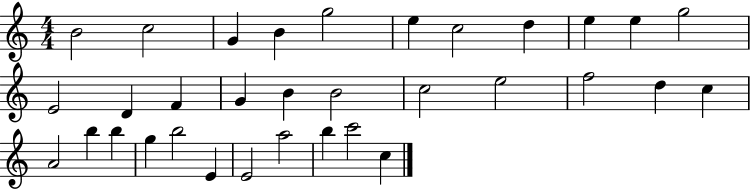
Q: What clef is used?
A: treble